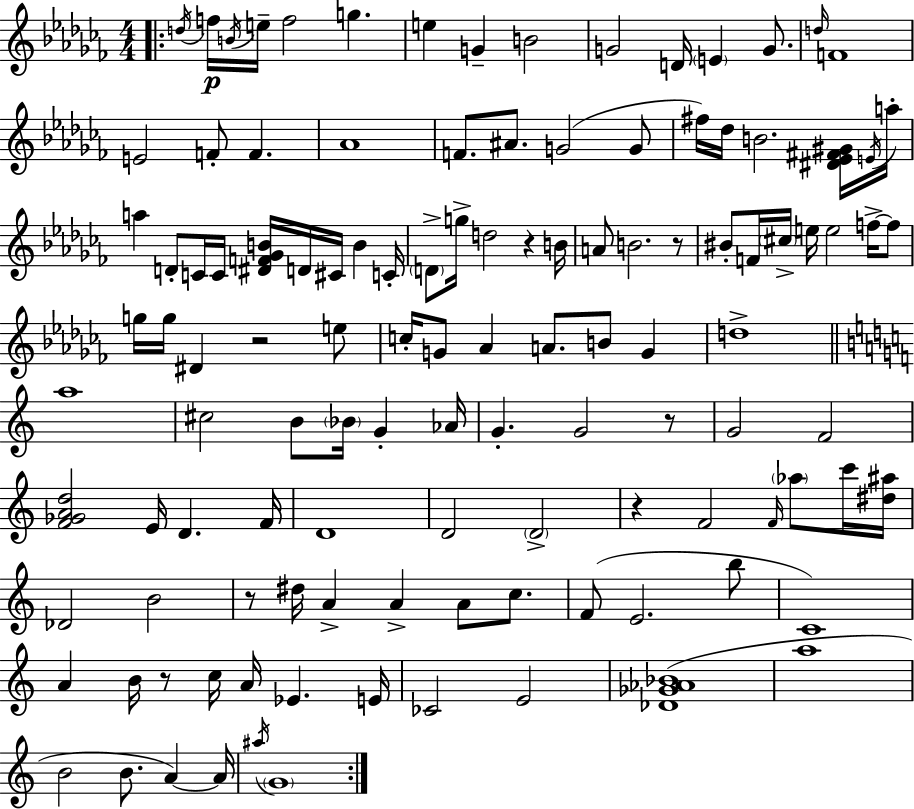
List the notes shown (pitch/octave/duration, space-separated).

{D5/s} F5/s {B4/s} E5/s F5/h G5/q. E5/q G4/q B4/h G4/h D4/s E4/q G4/e. {D5/s} F4/w E4/h F4/e F4/q. Ab4/w F4/e. A#4/e. G4/h G4/e F#5/s Db5/s B4/h. [D#4,Eb4,F#4,G#4]/s {E4/s} A5/s A5/q D4/e C4/s C4/s [D#4,F4,Gb4,B4]/s D4/s C#4/s B4/q C4/s D4/e G5/s D5/h R/q B4/s A4/e B4/h. R/e B#4/e F4/s C#5/s E5/s E5/h F5/s F5/e G5/s G5/s D#4/q R/h E5/e C5/s G4/e Ab4/q A4/e. B4/e G4/q D5/w A5/w C#5/h B4/e Bb4/s G4/q Ab4/s G4/q. G4/h R/e G4/h F4/h [F4,Gb4,A4,D5]/h E4/s D4/q. F4/s D4/w D4/h D4/h R/q F4/h {F4/s} Ab5/e C6/s [D#5,A#5]/s Db4/h B4/h R/e D#5/s A4/q A4/q A4/e C5/e. F4/e E4/h. B5/e C4/w A4/q B4/s R/e C5/s A4/s Eb4/q. E4/s Cb4/h E4/h [Db4,Gb4,Ab4,Bb4]/w A5/w B4/h B4/e. A4/q A4/s {A#5/s} G4/w